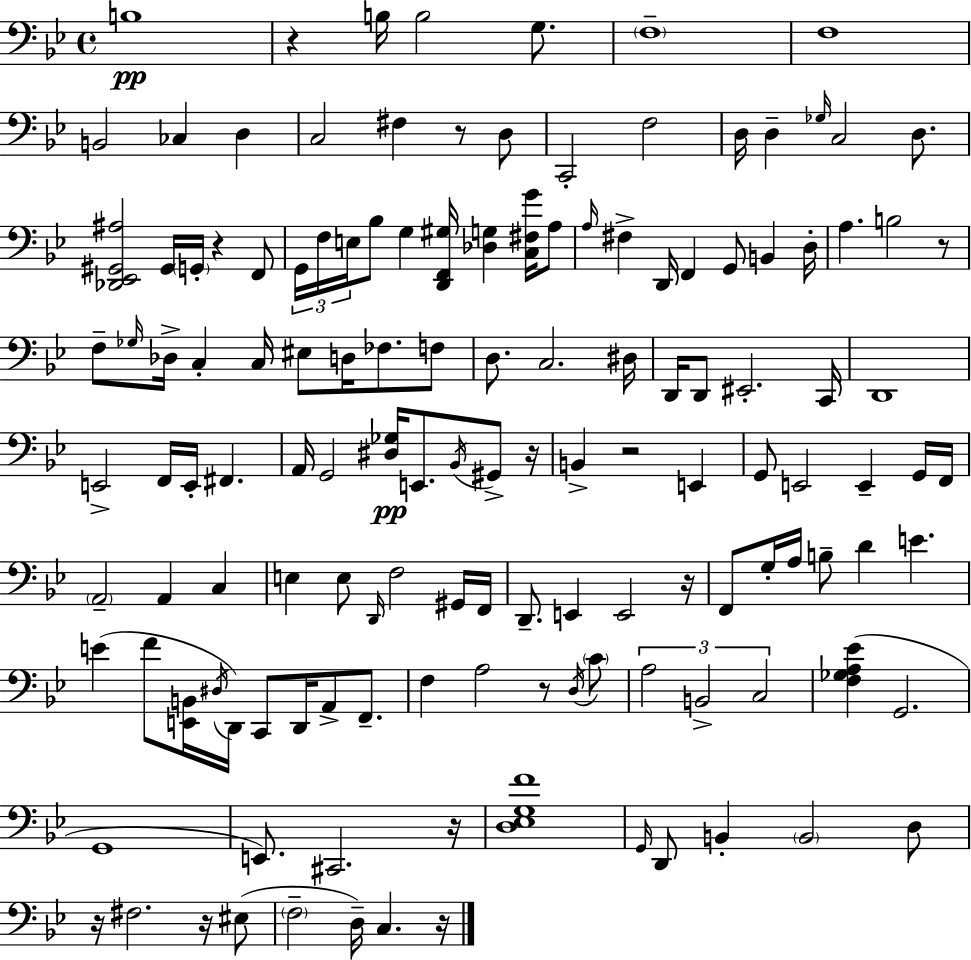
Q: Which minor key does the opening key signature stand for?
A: G minor